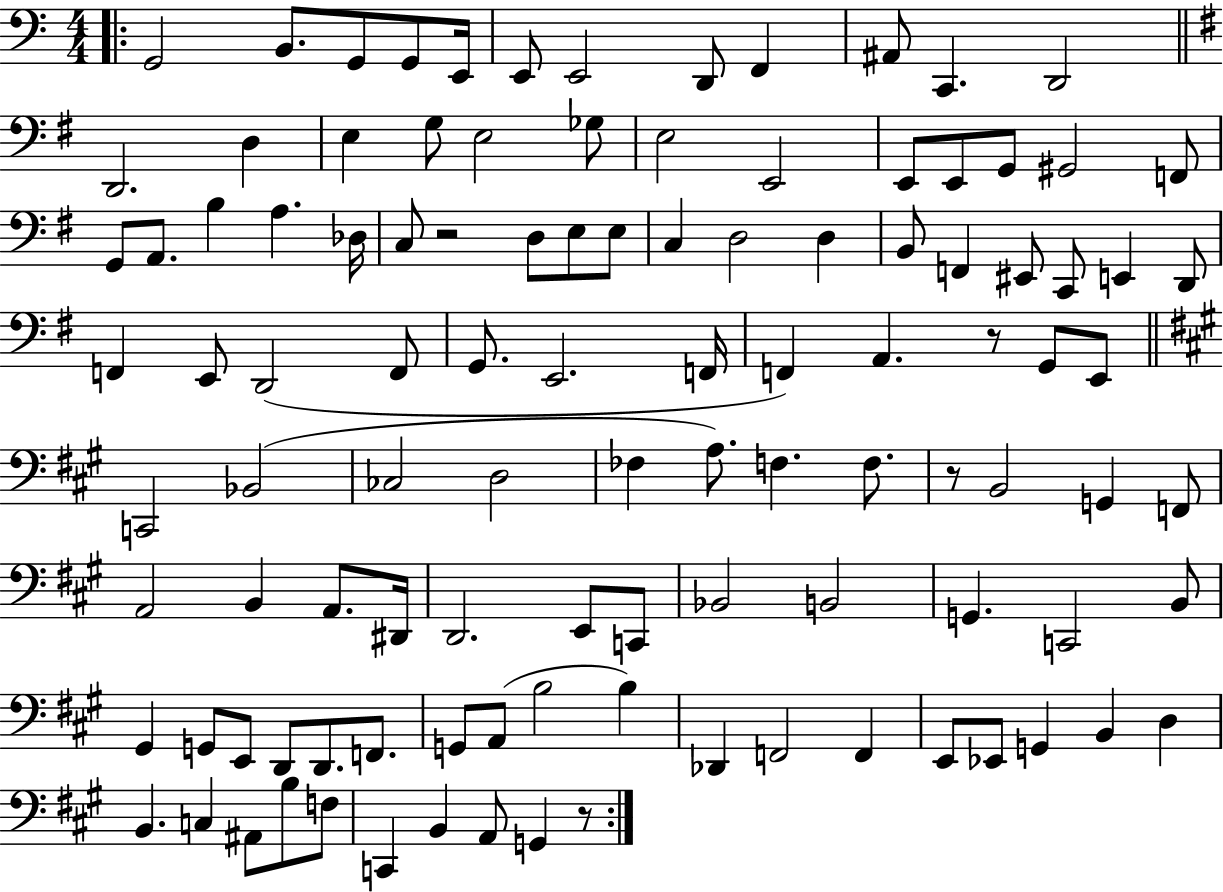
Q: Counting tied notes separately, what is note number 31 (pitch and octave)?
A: C3